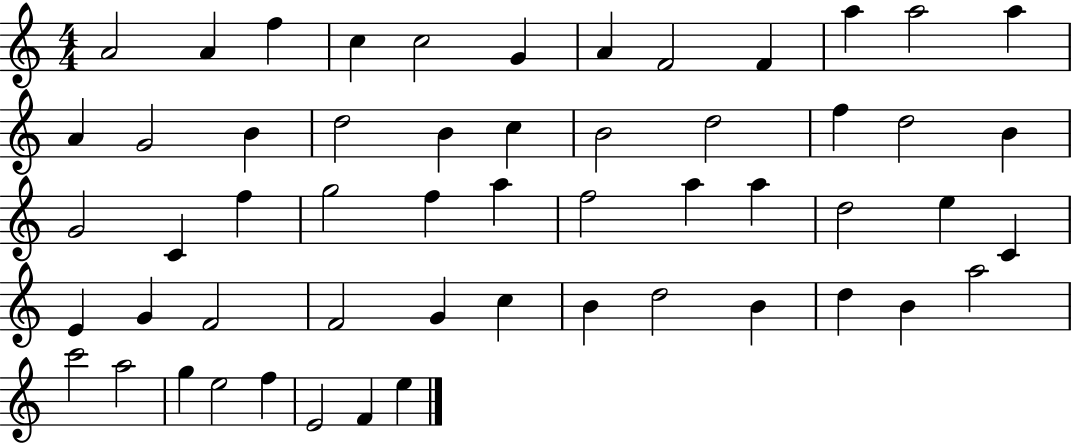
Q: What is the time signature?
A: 4/4